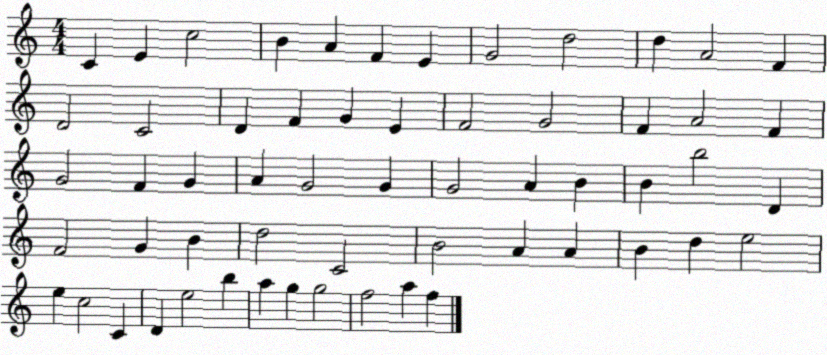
X:1
T:
M:4/4
L:1/8
K:C
C2 E2 c4 | B2 A2 F2 E2 | G4 d4 | d2 A4 F2 |
D4 C4 | D2 F2 G2 E2 | F4 G4 | F2 A4 F2 |
G4 F2 G2 | A2 G4 G2 | G4 A2 B2 | B2 b4 D2 |
F4 G2 B2 | d4 C4 | B4 A2 A2 | B2 d2 e4 |
e2 c4 C2 | D2 e4 b2 | a2 g2 g4 | f4 a2 f2 |]